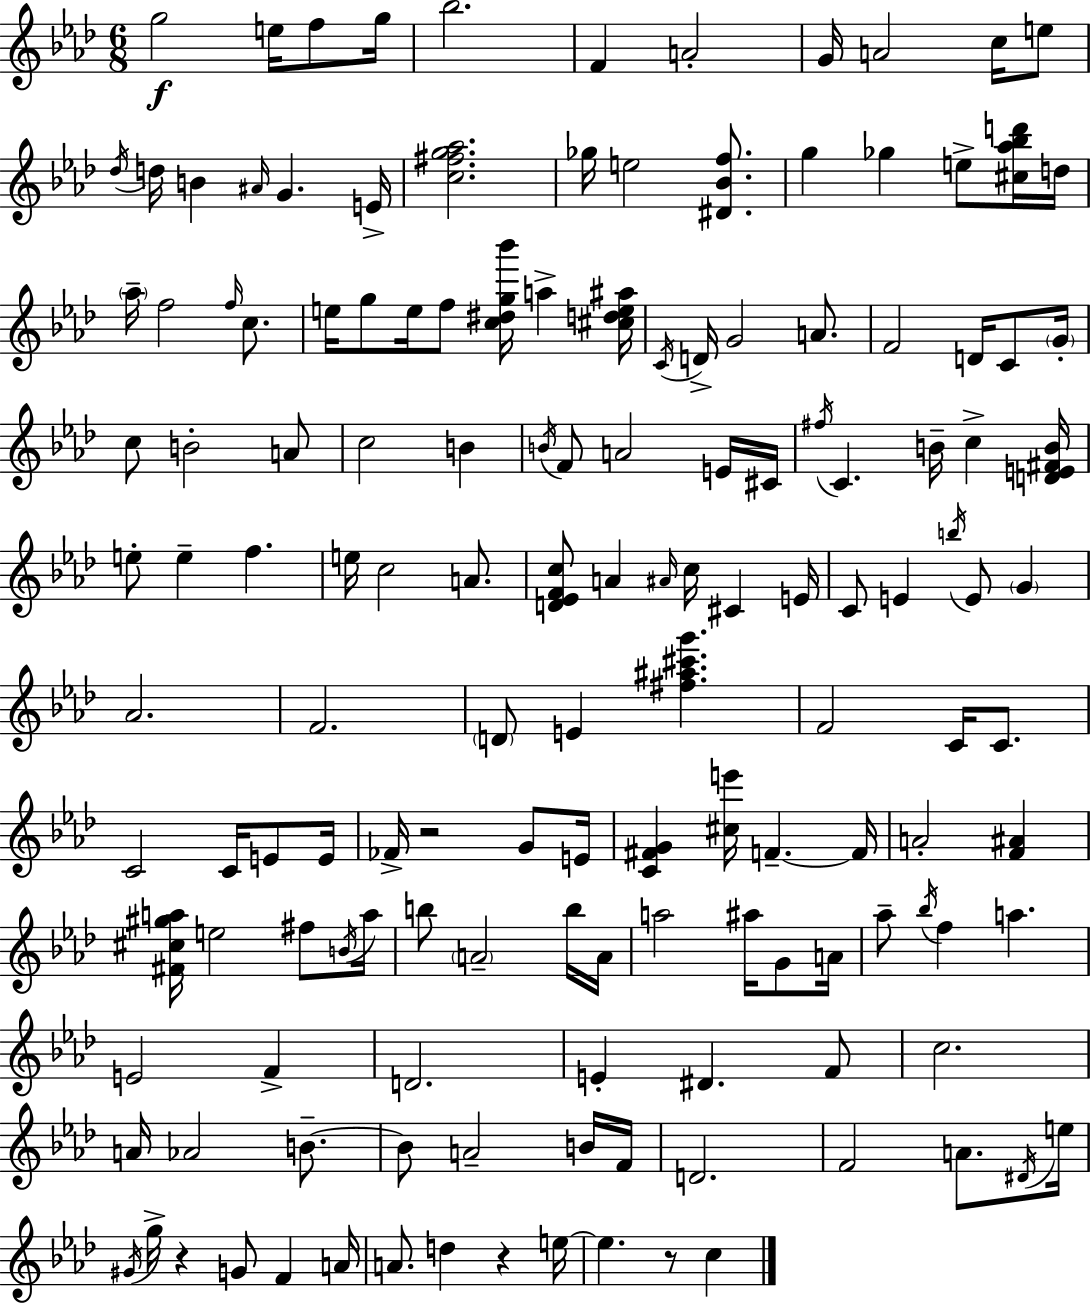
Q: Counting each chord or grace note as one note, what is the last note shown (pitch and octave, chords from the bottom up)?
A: C5